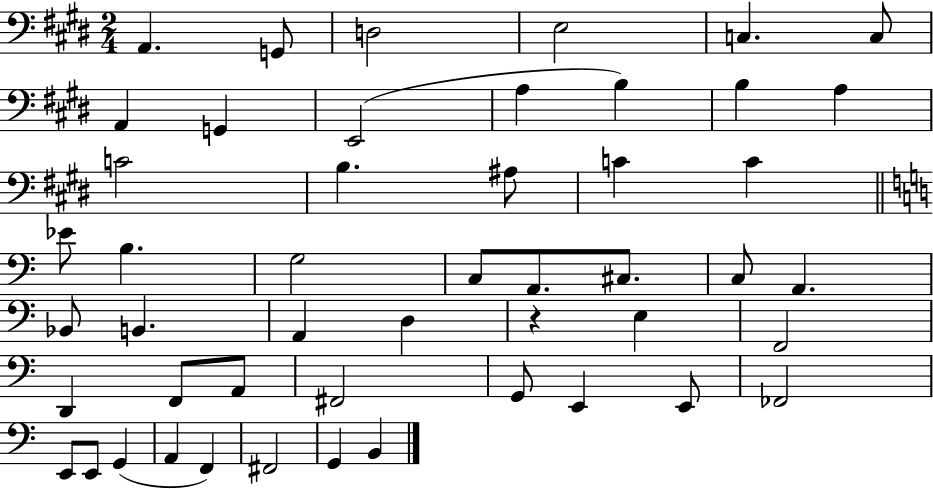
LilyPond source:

{
  \clef bass
  \numericTimeSignature
  \time 2/4
  \key e \major
  a,4. g,8 | d2 | e2 | c4. c8 | \break a,4 g,4 | e,2( | a4 b4) | b4 a4 | \break c'2 | b4. ais8 | c'4 c'4 | \bar "||" \break \key c \major ees'8 b4. | g2 | c8 a,8. cis8. | c8 a,4. | \break bes,8 b,4. | a,4 d4 | r4 e4 | f,2 | \break d,4 f,8 a,8 | fis,2 | g,8 e,4 e,8 | fes,2 | \break e,8 e,8 g,4( | a,4 f,4) | fis,2 | g,4 b,4 | \break \bar "|."
}